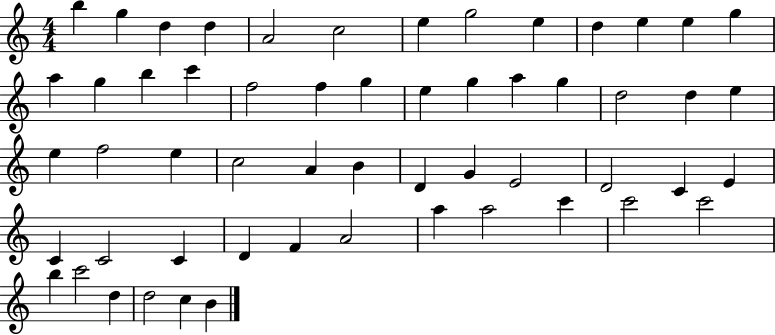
B5/q G5/q D5/q D5/q A4/h C5/h E5/q G5/h E5/q D5/q E5/q E5/q G5/q A5/q G5/q B5/q C6/q F5/h F5/q G5/q E5/q G5/q A5/q G5/q D5/h D5/q E5/q E5/q F5/h E5/q C5/h A4/q B4/q D4/q G4/q E4/h D4/h C4/q E4/q C4/q C4/h C4/q D4/q F4/q A4/h A5/q A5/h C6/q C6/h C6/h B5/q C6/h D5/q D5/h C5/q B4/q